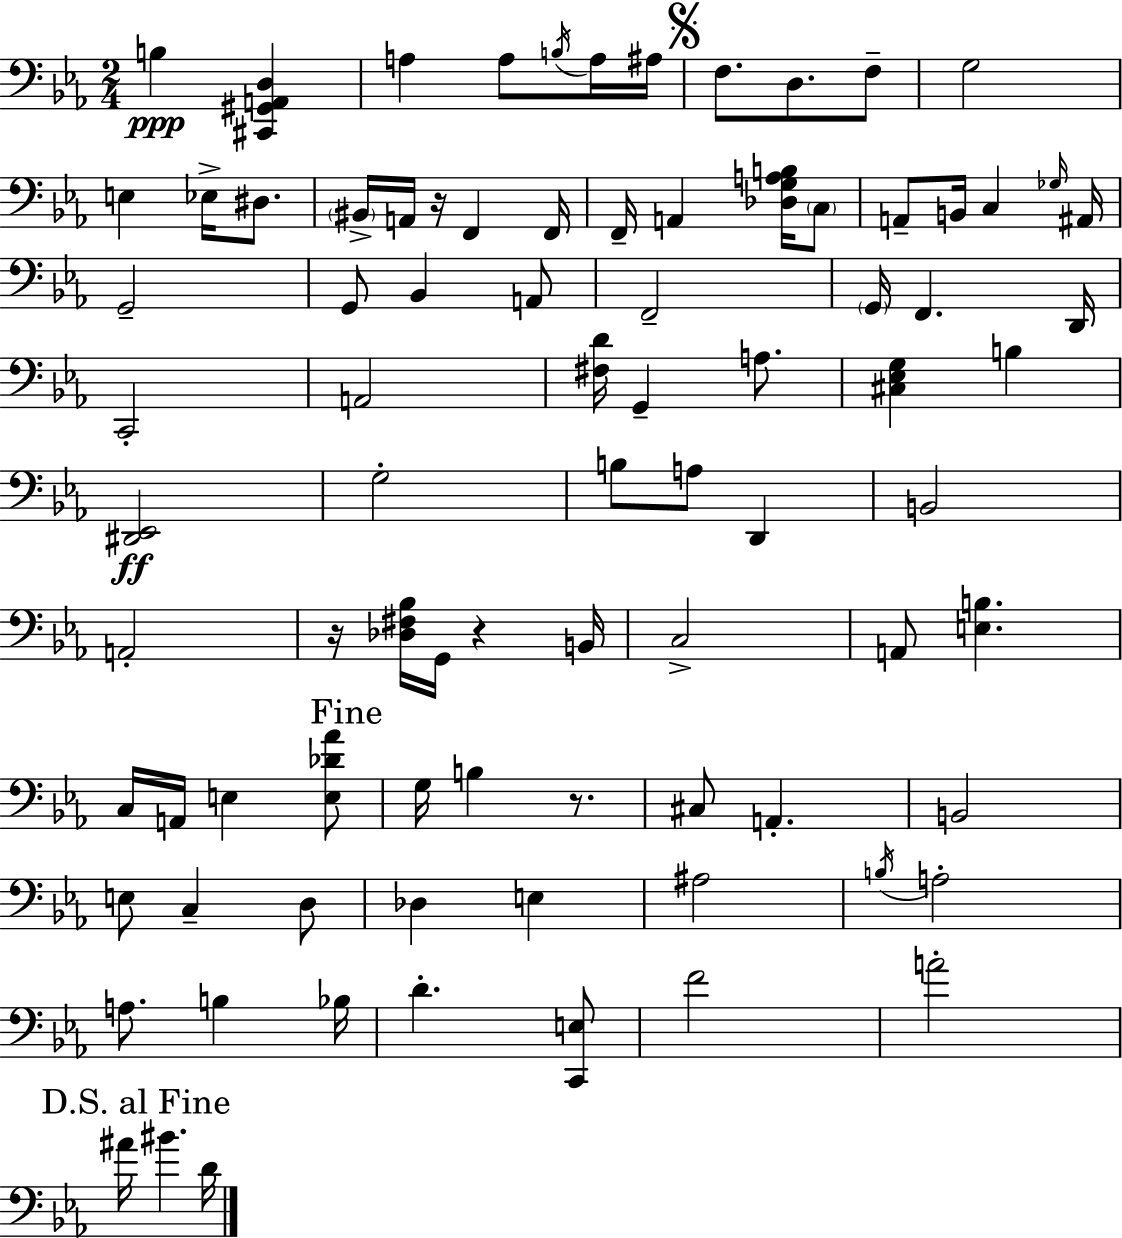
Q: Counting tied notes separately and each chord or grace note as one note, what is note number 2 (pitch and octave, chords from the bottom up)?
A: [C#2,G#2,A2,D3]